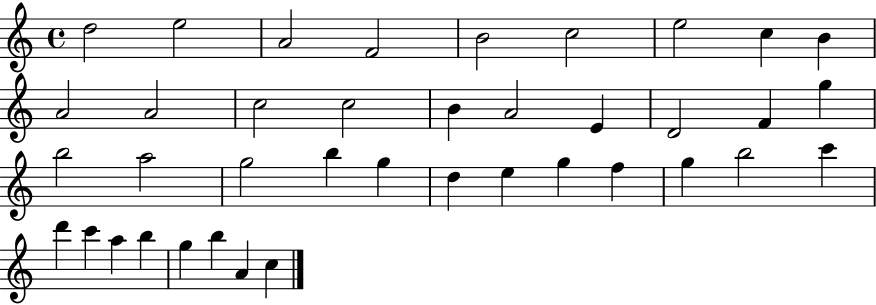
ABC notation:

X:1
T:
M:C
L:1/8
K:C
d4 e4 | A4 F4 | B4 c4 | e4 c2 B2 |
A4 A4 | c4 c4 | B2 A4 E2 | D4 F2 g2 |
b4 a4 | g4 b2 g2 | d2 e2 g2 f2 | g2 b4 c'2 |
d'2 c'2 a2 b2 | g2 b2 A2 c2 |]